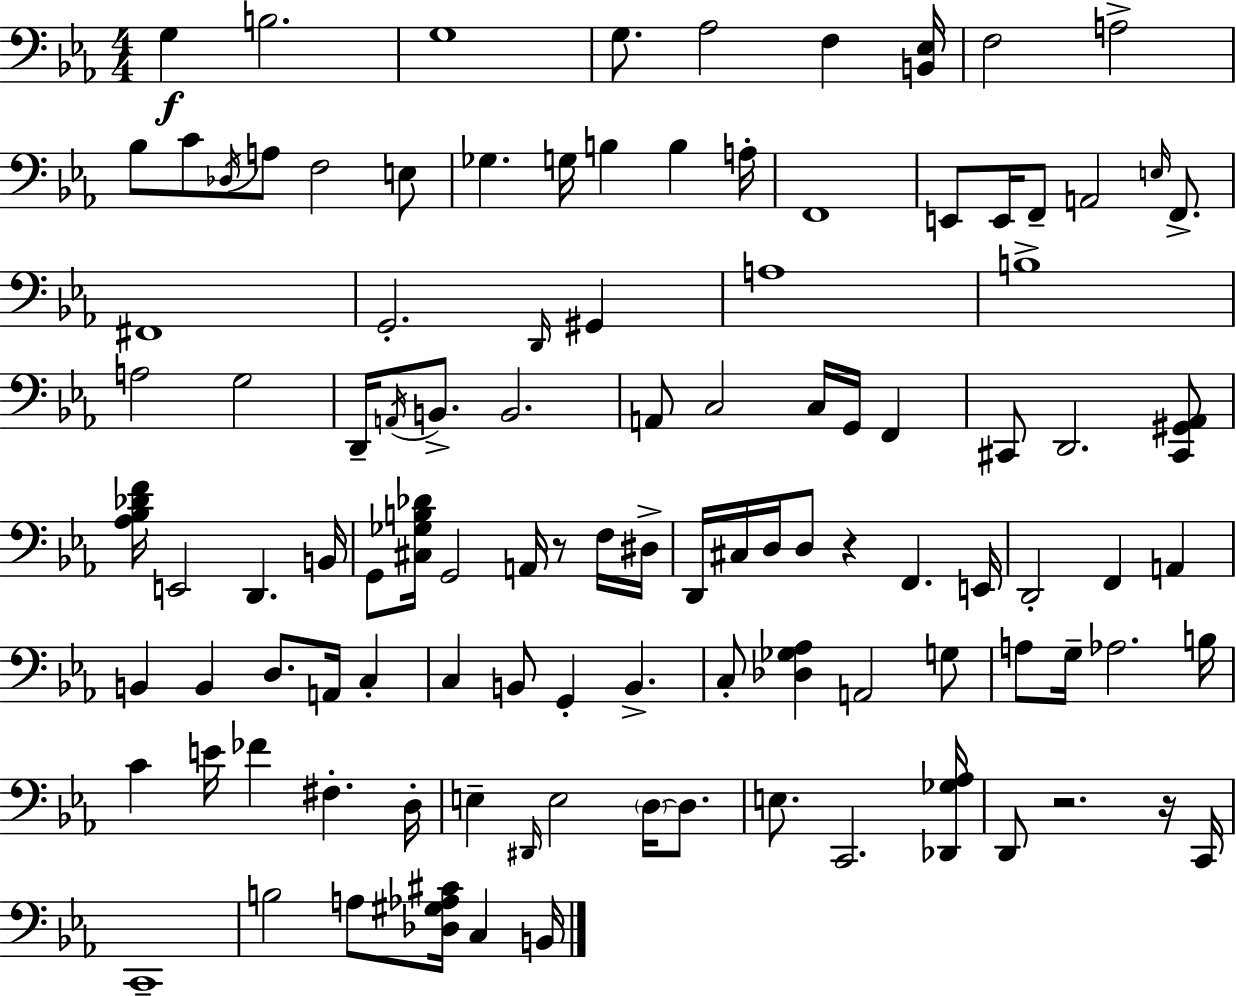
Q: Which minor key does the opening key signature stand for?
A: C minor